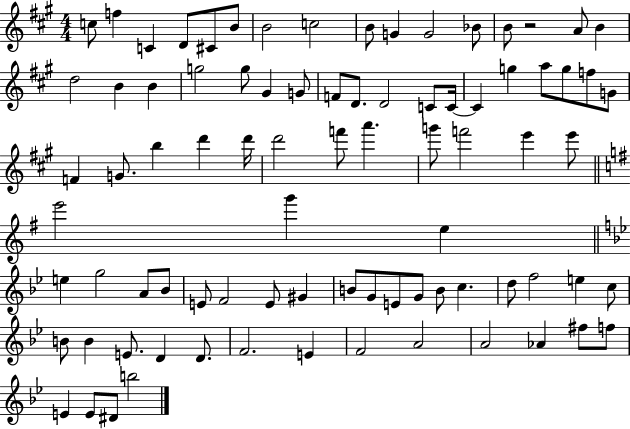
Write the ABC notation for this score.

X:1
T:
M:4/4
L:1/8
K:A
=c =f2 =C2 D ^C B | B4 =c4 | B =G2 =G4 _B | B z4 A B2 |
d4 B2 B2 | =g4 =g ^G2 =G | =F D3/2 D4 =C =C/2- | =C2 =g2 a =g =f =G |
=F2 =G3/2 b2 d'2 d'/2 | d'4 =f' a'3 | =g' =f'4 e'2 e' ||
K:G
e'4 g'2 e2 ||
K:Bb
=e2 g4 A B | =E F4 =E ^G2 | =B G =E G =B c3 | d f4 =e2 c |
=B =B2 =E3/2 D2 D3/2 | F6 =E2 | F4 A4 | A4 _A2 ^f =f |
=E2 =E ^D =b4 |]